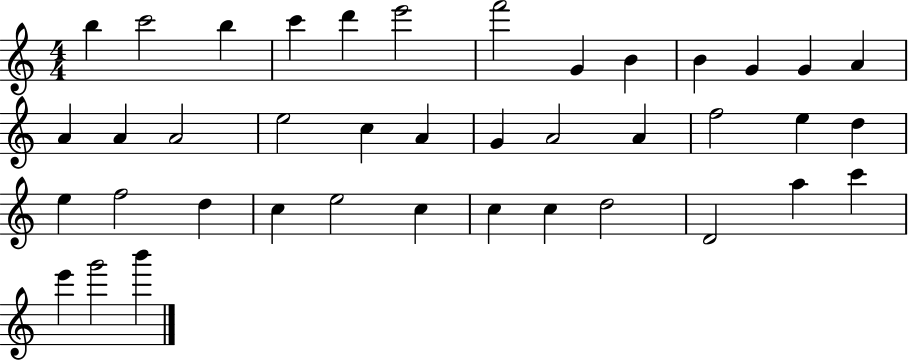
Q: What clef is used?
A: treble